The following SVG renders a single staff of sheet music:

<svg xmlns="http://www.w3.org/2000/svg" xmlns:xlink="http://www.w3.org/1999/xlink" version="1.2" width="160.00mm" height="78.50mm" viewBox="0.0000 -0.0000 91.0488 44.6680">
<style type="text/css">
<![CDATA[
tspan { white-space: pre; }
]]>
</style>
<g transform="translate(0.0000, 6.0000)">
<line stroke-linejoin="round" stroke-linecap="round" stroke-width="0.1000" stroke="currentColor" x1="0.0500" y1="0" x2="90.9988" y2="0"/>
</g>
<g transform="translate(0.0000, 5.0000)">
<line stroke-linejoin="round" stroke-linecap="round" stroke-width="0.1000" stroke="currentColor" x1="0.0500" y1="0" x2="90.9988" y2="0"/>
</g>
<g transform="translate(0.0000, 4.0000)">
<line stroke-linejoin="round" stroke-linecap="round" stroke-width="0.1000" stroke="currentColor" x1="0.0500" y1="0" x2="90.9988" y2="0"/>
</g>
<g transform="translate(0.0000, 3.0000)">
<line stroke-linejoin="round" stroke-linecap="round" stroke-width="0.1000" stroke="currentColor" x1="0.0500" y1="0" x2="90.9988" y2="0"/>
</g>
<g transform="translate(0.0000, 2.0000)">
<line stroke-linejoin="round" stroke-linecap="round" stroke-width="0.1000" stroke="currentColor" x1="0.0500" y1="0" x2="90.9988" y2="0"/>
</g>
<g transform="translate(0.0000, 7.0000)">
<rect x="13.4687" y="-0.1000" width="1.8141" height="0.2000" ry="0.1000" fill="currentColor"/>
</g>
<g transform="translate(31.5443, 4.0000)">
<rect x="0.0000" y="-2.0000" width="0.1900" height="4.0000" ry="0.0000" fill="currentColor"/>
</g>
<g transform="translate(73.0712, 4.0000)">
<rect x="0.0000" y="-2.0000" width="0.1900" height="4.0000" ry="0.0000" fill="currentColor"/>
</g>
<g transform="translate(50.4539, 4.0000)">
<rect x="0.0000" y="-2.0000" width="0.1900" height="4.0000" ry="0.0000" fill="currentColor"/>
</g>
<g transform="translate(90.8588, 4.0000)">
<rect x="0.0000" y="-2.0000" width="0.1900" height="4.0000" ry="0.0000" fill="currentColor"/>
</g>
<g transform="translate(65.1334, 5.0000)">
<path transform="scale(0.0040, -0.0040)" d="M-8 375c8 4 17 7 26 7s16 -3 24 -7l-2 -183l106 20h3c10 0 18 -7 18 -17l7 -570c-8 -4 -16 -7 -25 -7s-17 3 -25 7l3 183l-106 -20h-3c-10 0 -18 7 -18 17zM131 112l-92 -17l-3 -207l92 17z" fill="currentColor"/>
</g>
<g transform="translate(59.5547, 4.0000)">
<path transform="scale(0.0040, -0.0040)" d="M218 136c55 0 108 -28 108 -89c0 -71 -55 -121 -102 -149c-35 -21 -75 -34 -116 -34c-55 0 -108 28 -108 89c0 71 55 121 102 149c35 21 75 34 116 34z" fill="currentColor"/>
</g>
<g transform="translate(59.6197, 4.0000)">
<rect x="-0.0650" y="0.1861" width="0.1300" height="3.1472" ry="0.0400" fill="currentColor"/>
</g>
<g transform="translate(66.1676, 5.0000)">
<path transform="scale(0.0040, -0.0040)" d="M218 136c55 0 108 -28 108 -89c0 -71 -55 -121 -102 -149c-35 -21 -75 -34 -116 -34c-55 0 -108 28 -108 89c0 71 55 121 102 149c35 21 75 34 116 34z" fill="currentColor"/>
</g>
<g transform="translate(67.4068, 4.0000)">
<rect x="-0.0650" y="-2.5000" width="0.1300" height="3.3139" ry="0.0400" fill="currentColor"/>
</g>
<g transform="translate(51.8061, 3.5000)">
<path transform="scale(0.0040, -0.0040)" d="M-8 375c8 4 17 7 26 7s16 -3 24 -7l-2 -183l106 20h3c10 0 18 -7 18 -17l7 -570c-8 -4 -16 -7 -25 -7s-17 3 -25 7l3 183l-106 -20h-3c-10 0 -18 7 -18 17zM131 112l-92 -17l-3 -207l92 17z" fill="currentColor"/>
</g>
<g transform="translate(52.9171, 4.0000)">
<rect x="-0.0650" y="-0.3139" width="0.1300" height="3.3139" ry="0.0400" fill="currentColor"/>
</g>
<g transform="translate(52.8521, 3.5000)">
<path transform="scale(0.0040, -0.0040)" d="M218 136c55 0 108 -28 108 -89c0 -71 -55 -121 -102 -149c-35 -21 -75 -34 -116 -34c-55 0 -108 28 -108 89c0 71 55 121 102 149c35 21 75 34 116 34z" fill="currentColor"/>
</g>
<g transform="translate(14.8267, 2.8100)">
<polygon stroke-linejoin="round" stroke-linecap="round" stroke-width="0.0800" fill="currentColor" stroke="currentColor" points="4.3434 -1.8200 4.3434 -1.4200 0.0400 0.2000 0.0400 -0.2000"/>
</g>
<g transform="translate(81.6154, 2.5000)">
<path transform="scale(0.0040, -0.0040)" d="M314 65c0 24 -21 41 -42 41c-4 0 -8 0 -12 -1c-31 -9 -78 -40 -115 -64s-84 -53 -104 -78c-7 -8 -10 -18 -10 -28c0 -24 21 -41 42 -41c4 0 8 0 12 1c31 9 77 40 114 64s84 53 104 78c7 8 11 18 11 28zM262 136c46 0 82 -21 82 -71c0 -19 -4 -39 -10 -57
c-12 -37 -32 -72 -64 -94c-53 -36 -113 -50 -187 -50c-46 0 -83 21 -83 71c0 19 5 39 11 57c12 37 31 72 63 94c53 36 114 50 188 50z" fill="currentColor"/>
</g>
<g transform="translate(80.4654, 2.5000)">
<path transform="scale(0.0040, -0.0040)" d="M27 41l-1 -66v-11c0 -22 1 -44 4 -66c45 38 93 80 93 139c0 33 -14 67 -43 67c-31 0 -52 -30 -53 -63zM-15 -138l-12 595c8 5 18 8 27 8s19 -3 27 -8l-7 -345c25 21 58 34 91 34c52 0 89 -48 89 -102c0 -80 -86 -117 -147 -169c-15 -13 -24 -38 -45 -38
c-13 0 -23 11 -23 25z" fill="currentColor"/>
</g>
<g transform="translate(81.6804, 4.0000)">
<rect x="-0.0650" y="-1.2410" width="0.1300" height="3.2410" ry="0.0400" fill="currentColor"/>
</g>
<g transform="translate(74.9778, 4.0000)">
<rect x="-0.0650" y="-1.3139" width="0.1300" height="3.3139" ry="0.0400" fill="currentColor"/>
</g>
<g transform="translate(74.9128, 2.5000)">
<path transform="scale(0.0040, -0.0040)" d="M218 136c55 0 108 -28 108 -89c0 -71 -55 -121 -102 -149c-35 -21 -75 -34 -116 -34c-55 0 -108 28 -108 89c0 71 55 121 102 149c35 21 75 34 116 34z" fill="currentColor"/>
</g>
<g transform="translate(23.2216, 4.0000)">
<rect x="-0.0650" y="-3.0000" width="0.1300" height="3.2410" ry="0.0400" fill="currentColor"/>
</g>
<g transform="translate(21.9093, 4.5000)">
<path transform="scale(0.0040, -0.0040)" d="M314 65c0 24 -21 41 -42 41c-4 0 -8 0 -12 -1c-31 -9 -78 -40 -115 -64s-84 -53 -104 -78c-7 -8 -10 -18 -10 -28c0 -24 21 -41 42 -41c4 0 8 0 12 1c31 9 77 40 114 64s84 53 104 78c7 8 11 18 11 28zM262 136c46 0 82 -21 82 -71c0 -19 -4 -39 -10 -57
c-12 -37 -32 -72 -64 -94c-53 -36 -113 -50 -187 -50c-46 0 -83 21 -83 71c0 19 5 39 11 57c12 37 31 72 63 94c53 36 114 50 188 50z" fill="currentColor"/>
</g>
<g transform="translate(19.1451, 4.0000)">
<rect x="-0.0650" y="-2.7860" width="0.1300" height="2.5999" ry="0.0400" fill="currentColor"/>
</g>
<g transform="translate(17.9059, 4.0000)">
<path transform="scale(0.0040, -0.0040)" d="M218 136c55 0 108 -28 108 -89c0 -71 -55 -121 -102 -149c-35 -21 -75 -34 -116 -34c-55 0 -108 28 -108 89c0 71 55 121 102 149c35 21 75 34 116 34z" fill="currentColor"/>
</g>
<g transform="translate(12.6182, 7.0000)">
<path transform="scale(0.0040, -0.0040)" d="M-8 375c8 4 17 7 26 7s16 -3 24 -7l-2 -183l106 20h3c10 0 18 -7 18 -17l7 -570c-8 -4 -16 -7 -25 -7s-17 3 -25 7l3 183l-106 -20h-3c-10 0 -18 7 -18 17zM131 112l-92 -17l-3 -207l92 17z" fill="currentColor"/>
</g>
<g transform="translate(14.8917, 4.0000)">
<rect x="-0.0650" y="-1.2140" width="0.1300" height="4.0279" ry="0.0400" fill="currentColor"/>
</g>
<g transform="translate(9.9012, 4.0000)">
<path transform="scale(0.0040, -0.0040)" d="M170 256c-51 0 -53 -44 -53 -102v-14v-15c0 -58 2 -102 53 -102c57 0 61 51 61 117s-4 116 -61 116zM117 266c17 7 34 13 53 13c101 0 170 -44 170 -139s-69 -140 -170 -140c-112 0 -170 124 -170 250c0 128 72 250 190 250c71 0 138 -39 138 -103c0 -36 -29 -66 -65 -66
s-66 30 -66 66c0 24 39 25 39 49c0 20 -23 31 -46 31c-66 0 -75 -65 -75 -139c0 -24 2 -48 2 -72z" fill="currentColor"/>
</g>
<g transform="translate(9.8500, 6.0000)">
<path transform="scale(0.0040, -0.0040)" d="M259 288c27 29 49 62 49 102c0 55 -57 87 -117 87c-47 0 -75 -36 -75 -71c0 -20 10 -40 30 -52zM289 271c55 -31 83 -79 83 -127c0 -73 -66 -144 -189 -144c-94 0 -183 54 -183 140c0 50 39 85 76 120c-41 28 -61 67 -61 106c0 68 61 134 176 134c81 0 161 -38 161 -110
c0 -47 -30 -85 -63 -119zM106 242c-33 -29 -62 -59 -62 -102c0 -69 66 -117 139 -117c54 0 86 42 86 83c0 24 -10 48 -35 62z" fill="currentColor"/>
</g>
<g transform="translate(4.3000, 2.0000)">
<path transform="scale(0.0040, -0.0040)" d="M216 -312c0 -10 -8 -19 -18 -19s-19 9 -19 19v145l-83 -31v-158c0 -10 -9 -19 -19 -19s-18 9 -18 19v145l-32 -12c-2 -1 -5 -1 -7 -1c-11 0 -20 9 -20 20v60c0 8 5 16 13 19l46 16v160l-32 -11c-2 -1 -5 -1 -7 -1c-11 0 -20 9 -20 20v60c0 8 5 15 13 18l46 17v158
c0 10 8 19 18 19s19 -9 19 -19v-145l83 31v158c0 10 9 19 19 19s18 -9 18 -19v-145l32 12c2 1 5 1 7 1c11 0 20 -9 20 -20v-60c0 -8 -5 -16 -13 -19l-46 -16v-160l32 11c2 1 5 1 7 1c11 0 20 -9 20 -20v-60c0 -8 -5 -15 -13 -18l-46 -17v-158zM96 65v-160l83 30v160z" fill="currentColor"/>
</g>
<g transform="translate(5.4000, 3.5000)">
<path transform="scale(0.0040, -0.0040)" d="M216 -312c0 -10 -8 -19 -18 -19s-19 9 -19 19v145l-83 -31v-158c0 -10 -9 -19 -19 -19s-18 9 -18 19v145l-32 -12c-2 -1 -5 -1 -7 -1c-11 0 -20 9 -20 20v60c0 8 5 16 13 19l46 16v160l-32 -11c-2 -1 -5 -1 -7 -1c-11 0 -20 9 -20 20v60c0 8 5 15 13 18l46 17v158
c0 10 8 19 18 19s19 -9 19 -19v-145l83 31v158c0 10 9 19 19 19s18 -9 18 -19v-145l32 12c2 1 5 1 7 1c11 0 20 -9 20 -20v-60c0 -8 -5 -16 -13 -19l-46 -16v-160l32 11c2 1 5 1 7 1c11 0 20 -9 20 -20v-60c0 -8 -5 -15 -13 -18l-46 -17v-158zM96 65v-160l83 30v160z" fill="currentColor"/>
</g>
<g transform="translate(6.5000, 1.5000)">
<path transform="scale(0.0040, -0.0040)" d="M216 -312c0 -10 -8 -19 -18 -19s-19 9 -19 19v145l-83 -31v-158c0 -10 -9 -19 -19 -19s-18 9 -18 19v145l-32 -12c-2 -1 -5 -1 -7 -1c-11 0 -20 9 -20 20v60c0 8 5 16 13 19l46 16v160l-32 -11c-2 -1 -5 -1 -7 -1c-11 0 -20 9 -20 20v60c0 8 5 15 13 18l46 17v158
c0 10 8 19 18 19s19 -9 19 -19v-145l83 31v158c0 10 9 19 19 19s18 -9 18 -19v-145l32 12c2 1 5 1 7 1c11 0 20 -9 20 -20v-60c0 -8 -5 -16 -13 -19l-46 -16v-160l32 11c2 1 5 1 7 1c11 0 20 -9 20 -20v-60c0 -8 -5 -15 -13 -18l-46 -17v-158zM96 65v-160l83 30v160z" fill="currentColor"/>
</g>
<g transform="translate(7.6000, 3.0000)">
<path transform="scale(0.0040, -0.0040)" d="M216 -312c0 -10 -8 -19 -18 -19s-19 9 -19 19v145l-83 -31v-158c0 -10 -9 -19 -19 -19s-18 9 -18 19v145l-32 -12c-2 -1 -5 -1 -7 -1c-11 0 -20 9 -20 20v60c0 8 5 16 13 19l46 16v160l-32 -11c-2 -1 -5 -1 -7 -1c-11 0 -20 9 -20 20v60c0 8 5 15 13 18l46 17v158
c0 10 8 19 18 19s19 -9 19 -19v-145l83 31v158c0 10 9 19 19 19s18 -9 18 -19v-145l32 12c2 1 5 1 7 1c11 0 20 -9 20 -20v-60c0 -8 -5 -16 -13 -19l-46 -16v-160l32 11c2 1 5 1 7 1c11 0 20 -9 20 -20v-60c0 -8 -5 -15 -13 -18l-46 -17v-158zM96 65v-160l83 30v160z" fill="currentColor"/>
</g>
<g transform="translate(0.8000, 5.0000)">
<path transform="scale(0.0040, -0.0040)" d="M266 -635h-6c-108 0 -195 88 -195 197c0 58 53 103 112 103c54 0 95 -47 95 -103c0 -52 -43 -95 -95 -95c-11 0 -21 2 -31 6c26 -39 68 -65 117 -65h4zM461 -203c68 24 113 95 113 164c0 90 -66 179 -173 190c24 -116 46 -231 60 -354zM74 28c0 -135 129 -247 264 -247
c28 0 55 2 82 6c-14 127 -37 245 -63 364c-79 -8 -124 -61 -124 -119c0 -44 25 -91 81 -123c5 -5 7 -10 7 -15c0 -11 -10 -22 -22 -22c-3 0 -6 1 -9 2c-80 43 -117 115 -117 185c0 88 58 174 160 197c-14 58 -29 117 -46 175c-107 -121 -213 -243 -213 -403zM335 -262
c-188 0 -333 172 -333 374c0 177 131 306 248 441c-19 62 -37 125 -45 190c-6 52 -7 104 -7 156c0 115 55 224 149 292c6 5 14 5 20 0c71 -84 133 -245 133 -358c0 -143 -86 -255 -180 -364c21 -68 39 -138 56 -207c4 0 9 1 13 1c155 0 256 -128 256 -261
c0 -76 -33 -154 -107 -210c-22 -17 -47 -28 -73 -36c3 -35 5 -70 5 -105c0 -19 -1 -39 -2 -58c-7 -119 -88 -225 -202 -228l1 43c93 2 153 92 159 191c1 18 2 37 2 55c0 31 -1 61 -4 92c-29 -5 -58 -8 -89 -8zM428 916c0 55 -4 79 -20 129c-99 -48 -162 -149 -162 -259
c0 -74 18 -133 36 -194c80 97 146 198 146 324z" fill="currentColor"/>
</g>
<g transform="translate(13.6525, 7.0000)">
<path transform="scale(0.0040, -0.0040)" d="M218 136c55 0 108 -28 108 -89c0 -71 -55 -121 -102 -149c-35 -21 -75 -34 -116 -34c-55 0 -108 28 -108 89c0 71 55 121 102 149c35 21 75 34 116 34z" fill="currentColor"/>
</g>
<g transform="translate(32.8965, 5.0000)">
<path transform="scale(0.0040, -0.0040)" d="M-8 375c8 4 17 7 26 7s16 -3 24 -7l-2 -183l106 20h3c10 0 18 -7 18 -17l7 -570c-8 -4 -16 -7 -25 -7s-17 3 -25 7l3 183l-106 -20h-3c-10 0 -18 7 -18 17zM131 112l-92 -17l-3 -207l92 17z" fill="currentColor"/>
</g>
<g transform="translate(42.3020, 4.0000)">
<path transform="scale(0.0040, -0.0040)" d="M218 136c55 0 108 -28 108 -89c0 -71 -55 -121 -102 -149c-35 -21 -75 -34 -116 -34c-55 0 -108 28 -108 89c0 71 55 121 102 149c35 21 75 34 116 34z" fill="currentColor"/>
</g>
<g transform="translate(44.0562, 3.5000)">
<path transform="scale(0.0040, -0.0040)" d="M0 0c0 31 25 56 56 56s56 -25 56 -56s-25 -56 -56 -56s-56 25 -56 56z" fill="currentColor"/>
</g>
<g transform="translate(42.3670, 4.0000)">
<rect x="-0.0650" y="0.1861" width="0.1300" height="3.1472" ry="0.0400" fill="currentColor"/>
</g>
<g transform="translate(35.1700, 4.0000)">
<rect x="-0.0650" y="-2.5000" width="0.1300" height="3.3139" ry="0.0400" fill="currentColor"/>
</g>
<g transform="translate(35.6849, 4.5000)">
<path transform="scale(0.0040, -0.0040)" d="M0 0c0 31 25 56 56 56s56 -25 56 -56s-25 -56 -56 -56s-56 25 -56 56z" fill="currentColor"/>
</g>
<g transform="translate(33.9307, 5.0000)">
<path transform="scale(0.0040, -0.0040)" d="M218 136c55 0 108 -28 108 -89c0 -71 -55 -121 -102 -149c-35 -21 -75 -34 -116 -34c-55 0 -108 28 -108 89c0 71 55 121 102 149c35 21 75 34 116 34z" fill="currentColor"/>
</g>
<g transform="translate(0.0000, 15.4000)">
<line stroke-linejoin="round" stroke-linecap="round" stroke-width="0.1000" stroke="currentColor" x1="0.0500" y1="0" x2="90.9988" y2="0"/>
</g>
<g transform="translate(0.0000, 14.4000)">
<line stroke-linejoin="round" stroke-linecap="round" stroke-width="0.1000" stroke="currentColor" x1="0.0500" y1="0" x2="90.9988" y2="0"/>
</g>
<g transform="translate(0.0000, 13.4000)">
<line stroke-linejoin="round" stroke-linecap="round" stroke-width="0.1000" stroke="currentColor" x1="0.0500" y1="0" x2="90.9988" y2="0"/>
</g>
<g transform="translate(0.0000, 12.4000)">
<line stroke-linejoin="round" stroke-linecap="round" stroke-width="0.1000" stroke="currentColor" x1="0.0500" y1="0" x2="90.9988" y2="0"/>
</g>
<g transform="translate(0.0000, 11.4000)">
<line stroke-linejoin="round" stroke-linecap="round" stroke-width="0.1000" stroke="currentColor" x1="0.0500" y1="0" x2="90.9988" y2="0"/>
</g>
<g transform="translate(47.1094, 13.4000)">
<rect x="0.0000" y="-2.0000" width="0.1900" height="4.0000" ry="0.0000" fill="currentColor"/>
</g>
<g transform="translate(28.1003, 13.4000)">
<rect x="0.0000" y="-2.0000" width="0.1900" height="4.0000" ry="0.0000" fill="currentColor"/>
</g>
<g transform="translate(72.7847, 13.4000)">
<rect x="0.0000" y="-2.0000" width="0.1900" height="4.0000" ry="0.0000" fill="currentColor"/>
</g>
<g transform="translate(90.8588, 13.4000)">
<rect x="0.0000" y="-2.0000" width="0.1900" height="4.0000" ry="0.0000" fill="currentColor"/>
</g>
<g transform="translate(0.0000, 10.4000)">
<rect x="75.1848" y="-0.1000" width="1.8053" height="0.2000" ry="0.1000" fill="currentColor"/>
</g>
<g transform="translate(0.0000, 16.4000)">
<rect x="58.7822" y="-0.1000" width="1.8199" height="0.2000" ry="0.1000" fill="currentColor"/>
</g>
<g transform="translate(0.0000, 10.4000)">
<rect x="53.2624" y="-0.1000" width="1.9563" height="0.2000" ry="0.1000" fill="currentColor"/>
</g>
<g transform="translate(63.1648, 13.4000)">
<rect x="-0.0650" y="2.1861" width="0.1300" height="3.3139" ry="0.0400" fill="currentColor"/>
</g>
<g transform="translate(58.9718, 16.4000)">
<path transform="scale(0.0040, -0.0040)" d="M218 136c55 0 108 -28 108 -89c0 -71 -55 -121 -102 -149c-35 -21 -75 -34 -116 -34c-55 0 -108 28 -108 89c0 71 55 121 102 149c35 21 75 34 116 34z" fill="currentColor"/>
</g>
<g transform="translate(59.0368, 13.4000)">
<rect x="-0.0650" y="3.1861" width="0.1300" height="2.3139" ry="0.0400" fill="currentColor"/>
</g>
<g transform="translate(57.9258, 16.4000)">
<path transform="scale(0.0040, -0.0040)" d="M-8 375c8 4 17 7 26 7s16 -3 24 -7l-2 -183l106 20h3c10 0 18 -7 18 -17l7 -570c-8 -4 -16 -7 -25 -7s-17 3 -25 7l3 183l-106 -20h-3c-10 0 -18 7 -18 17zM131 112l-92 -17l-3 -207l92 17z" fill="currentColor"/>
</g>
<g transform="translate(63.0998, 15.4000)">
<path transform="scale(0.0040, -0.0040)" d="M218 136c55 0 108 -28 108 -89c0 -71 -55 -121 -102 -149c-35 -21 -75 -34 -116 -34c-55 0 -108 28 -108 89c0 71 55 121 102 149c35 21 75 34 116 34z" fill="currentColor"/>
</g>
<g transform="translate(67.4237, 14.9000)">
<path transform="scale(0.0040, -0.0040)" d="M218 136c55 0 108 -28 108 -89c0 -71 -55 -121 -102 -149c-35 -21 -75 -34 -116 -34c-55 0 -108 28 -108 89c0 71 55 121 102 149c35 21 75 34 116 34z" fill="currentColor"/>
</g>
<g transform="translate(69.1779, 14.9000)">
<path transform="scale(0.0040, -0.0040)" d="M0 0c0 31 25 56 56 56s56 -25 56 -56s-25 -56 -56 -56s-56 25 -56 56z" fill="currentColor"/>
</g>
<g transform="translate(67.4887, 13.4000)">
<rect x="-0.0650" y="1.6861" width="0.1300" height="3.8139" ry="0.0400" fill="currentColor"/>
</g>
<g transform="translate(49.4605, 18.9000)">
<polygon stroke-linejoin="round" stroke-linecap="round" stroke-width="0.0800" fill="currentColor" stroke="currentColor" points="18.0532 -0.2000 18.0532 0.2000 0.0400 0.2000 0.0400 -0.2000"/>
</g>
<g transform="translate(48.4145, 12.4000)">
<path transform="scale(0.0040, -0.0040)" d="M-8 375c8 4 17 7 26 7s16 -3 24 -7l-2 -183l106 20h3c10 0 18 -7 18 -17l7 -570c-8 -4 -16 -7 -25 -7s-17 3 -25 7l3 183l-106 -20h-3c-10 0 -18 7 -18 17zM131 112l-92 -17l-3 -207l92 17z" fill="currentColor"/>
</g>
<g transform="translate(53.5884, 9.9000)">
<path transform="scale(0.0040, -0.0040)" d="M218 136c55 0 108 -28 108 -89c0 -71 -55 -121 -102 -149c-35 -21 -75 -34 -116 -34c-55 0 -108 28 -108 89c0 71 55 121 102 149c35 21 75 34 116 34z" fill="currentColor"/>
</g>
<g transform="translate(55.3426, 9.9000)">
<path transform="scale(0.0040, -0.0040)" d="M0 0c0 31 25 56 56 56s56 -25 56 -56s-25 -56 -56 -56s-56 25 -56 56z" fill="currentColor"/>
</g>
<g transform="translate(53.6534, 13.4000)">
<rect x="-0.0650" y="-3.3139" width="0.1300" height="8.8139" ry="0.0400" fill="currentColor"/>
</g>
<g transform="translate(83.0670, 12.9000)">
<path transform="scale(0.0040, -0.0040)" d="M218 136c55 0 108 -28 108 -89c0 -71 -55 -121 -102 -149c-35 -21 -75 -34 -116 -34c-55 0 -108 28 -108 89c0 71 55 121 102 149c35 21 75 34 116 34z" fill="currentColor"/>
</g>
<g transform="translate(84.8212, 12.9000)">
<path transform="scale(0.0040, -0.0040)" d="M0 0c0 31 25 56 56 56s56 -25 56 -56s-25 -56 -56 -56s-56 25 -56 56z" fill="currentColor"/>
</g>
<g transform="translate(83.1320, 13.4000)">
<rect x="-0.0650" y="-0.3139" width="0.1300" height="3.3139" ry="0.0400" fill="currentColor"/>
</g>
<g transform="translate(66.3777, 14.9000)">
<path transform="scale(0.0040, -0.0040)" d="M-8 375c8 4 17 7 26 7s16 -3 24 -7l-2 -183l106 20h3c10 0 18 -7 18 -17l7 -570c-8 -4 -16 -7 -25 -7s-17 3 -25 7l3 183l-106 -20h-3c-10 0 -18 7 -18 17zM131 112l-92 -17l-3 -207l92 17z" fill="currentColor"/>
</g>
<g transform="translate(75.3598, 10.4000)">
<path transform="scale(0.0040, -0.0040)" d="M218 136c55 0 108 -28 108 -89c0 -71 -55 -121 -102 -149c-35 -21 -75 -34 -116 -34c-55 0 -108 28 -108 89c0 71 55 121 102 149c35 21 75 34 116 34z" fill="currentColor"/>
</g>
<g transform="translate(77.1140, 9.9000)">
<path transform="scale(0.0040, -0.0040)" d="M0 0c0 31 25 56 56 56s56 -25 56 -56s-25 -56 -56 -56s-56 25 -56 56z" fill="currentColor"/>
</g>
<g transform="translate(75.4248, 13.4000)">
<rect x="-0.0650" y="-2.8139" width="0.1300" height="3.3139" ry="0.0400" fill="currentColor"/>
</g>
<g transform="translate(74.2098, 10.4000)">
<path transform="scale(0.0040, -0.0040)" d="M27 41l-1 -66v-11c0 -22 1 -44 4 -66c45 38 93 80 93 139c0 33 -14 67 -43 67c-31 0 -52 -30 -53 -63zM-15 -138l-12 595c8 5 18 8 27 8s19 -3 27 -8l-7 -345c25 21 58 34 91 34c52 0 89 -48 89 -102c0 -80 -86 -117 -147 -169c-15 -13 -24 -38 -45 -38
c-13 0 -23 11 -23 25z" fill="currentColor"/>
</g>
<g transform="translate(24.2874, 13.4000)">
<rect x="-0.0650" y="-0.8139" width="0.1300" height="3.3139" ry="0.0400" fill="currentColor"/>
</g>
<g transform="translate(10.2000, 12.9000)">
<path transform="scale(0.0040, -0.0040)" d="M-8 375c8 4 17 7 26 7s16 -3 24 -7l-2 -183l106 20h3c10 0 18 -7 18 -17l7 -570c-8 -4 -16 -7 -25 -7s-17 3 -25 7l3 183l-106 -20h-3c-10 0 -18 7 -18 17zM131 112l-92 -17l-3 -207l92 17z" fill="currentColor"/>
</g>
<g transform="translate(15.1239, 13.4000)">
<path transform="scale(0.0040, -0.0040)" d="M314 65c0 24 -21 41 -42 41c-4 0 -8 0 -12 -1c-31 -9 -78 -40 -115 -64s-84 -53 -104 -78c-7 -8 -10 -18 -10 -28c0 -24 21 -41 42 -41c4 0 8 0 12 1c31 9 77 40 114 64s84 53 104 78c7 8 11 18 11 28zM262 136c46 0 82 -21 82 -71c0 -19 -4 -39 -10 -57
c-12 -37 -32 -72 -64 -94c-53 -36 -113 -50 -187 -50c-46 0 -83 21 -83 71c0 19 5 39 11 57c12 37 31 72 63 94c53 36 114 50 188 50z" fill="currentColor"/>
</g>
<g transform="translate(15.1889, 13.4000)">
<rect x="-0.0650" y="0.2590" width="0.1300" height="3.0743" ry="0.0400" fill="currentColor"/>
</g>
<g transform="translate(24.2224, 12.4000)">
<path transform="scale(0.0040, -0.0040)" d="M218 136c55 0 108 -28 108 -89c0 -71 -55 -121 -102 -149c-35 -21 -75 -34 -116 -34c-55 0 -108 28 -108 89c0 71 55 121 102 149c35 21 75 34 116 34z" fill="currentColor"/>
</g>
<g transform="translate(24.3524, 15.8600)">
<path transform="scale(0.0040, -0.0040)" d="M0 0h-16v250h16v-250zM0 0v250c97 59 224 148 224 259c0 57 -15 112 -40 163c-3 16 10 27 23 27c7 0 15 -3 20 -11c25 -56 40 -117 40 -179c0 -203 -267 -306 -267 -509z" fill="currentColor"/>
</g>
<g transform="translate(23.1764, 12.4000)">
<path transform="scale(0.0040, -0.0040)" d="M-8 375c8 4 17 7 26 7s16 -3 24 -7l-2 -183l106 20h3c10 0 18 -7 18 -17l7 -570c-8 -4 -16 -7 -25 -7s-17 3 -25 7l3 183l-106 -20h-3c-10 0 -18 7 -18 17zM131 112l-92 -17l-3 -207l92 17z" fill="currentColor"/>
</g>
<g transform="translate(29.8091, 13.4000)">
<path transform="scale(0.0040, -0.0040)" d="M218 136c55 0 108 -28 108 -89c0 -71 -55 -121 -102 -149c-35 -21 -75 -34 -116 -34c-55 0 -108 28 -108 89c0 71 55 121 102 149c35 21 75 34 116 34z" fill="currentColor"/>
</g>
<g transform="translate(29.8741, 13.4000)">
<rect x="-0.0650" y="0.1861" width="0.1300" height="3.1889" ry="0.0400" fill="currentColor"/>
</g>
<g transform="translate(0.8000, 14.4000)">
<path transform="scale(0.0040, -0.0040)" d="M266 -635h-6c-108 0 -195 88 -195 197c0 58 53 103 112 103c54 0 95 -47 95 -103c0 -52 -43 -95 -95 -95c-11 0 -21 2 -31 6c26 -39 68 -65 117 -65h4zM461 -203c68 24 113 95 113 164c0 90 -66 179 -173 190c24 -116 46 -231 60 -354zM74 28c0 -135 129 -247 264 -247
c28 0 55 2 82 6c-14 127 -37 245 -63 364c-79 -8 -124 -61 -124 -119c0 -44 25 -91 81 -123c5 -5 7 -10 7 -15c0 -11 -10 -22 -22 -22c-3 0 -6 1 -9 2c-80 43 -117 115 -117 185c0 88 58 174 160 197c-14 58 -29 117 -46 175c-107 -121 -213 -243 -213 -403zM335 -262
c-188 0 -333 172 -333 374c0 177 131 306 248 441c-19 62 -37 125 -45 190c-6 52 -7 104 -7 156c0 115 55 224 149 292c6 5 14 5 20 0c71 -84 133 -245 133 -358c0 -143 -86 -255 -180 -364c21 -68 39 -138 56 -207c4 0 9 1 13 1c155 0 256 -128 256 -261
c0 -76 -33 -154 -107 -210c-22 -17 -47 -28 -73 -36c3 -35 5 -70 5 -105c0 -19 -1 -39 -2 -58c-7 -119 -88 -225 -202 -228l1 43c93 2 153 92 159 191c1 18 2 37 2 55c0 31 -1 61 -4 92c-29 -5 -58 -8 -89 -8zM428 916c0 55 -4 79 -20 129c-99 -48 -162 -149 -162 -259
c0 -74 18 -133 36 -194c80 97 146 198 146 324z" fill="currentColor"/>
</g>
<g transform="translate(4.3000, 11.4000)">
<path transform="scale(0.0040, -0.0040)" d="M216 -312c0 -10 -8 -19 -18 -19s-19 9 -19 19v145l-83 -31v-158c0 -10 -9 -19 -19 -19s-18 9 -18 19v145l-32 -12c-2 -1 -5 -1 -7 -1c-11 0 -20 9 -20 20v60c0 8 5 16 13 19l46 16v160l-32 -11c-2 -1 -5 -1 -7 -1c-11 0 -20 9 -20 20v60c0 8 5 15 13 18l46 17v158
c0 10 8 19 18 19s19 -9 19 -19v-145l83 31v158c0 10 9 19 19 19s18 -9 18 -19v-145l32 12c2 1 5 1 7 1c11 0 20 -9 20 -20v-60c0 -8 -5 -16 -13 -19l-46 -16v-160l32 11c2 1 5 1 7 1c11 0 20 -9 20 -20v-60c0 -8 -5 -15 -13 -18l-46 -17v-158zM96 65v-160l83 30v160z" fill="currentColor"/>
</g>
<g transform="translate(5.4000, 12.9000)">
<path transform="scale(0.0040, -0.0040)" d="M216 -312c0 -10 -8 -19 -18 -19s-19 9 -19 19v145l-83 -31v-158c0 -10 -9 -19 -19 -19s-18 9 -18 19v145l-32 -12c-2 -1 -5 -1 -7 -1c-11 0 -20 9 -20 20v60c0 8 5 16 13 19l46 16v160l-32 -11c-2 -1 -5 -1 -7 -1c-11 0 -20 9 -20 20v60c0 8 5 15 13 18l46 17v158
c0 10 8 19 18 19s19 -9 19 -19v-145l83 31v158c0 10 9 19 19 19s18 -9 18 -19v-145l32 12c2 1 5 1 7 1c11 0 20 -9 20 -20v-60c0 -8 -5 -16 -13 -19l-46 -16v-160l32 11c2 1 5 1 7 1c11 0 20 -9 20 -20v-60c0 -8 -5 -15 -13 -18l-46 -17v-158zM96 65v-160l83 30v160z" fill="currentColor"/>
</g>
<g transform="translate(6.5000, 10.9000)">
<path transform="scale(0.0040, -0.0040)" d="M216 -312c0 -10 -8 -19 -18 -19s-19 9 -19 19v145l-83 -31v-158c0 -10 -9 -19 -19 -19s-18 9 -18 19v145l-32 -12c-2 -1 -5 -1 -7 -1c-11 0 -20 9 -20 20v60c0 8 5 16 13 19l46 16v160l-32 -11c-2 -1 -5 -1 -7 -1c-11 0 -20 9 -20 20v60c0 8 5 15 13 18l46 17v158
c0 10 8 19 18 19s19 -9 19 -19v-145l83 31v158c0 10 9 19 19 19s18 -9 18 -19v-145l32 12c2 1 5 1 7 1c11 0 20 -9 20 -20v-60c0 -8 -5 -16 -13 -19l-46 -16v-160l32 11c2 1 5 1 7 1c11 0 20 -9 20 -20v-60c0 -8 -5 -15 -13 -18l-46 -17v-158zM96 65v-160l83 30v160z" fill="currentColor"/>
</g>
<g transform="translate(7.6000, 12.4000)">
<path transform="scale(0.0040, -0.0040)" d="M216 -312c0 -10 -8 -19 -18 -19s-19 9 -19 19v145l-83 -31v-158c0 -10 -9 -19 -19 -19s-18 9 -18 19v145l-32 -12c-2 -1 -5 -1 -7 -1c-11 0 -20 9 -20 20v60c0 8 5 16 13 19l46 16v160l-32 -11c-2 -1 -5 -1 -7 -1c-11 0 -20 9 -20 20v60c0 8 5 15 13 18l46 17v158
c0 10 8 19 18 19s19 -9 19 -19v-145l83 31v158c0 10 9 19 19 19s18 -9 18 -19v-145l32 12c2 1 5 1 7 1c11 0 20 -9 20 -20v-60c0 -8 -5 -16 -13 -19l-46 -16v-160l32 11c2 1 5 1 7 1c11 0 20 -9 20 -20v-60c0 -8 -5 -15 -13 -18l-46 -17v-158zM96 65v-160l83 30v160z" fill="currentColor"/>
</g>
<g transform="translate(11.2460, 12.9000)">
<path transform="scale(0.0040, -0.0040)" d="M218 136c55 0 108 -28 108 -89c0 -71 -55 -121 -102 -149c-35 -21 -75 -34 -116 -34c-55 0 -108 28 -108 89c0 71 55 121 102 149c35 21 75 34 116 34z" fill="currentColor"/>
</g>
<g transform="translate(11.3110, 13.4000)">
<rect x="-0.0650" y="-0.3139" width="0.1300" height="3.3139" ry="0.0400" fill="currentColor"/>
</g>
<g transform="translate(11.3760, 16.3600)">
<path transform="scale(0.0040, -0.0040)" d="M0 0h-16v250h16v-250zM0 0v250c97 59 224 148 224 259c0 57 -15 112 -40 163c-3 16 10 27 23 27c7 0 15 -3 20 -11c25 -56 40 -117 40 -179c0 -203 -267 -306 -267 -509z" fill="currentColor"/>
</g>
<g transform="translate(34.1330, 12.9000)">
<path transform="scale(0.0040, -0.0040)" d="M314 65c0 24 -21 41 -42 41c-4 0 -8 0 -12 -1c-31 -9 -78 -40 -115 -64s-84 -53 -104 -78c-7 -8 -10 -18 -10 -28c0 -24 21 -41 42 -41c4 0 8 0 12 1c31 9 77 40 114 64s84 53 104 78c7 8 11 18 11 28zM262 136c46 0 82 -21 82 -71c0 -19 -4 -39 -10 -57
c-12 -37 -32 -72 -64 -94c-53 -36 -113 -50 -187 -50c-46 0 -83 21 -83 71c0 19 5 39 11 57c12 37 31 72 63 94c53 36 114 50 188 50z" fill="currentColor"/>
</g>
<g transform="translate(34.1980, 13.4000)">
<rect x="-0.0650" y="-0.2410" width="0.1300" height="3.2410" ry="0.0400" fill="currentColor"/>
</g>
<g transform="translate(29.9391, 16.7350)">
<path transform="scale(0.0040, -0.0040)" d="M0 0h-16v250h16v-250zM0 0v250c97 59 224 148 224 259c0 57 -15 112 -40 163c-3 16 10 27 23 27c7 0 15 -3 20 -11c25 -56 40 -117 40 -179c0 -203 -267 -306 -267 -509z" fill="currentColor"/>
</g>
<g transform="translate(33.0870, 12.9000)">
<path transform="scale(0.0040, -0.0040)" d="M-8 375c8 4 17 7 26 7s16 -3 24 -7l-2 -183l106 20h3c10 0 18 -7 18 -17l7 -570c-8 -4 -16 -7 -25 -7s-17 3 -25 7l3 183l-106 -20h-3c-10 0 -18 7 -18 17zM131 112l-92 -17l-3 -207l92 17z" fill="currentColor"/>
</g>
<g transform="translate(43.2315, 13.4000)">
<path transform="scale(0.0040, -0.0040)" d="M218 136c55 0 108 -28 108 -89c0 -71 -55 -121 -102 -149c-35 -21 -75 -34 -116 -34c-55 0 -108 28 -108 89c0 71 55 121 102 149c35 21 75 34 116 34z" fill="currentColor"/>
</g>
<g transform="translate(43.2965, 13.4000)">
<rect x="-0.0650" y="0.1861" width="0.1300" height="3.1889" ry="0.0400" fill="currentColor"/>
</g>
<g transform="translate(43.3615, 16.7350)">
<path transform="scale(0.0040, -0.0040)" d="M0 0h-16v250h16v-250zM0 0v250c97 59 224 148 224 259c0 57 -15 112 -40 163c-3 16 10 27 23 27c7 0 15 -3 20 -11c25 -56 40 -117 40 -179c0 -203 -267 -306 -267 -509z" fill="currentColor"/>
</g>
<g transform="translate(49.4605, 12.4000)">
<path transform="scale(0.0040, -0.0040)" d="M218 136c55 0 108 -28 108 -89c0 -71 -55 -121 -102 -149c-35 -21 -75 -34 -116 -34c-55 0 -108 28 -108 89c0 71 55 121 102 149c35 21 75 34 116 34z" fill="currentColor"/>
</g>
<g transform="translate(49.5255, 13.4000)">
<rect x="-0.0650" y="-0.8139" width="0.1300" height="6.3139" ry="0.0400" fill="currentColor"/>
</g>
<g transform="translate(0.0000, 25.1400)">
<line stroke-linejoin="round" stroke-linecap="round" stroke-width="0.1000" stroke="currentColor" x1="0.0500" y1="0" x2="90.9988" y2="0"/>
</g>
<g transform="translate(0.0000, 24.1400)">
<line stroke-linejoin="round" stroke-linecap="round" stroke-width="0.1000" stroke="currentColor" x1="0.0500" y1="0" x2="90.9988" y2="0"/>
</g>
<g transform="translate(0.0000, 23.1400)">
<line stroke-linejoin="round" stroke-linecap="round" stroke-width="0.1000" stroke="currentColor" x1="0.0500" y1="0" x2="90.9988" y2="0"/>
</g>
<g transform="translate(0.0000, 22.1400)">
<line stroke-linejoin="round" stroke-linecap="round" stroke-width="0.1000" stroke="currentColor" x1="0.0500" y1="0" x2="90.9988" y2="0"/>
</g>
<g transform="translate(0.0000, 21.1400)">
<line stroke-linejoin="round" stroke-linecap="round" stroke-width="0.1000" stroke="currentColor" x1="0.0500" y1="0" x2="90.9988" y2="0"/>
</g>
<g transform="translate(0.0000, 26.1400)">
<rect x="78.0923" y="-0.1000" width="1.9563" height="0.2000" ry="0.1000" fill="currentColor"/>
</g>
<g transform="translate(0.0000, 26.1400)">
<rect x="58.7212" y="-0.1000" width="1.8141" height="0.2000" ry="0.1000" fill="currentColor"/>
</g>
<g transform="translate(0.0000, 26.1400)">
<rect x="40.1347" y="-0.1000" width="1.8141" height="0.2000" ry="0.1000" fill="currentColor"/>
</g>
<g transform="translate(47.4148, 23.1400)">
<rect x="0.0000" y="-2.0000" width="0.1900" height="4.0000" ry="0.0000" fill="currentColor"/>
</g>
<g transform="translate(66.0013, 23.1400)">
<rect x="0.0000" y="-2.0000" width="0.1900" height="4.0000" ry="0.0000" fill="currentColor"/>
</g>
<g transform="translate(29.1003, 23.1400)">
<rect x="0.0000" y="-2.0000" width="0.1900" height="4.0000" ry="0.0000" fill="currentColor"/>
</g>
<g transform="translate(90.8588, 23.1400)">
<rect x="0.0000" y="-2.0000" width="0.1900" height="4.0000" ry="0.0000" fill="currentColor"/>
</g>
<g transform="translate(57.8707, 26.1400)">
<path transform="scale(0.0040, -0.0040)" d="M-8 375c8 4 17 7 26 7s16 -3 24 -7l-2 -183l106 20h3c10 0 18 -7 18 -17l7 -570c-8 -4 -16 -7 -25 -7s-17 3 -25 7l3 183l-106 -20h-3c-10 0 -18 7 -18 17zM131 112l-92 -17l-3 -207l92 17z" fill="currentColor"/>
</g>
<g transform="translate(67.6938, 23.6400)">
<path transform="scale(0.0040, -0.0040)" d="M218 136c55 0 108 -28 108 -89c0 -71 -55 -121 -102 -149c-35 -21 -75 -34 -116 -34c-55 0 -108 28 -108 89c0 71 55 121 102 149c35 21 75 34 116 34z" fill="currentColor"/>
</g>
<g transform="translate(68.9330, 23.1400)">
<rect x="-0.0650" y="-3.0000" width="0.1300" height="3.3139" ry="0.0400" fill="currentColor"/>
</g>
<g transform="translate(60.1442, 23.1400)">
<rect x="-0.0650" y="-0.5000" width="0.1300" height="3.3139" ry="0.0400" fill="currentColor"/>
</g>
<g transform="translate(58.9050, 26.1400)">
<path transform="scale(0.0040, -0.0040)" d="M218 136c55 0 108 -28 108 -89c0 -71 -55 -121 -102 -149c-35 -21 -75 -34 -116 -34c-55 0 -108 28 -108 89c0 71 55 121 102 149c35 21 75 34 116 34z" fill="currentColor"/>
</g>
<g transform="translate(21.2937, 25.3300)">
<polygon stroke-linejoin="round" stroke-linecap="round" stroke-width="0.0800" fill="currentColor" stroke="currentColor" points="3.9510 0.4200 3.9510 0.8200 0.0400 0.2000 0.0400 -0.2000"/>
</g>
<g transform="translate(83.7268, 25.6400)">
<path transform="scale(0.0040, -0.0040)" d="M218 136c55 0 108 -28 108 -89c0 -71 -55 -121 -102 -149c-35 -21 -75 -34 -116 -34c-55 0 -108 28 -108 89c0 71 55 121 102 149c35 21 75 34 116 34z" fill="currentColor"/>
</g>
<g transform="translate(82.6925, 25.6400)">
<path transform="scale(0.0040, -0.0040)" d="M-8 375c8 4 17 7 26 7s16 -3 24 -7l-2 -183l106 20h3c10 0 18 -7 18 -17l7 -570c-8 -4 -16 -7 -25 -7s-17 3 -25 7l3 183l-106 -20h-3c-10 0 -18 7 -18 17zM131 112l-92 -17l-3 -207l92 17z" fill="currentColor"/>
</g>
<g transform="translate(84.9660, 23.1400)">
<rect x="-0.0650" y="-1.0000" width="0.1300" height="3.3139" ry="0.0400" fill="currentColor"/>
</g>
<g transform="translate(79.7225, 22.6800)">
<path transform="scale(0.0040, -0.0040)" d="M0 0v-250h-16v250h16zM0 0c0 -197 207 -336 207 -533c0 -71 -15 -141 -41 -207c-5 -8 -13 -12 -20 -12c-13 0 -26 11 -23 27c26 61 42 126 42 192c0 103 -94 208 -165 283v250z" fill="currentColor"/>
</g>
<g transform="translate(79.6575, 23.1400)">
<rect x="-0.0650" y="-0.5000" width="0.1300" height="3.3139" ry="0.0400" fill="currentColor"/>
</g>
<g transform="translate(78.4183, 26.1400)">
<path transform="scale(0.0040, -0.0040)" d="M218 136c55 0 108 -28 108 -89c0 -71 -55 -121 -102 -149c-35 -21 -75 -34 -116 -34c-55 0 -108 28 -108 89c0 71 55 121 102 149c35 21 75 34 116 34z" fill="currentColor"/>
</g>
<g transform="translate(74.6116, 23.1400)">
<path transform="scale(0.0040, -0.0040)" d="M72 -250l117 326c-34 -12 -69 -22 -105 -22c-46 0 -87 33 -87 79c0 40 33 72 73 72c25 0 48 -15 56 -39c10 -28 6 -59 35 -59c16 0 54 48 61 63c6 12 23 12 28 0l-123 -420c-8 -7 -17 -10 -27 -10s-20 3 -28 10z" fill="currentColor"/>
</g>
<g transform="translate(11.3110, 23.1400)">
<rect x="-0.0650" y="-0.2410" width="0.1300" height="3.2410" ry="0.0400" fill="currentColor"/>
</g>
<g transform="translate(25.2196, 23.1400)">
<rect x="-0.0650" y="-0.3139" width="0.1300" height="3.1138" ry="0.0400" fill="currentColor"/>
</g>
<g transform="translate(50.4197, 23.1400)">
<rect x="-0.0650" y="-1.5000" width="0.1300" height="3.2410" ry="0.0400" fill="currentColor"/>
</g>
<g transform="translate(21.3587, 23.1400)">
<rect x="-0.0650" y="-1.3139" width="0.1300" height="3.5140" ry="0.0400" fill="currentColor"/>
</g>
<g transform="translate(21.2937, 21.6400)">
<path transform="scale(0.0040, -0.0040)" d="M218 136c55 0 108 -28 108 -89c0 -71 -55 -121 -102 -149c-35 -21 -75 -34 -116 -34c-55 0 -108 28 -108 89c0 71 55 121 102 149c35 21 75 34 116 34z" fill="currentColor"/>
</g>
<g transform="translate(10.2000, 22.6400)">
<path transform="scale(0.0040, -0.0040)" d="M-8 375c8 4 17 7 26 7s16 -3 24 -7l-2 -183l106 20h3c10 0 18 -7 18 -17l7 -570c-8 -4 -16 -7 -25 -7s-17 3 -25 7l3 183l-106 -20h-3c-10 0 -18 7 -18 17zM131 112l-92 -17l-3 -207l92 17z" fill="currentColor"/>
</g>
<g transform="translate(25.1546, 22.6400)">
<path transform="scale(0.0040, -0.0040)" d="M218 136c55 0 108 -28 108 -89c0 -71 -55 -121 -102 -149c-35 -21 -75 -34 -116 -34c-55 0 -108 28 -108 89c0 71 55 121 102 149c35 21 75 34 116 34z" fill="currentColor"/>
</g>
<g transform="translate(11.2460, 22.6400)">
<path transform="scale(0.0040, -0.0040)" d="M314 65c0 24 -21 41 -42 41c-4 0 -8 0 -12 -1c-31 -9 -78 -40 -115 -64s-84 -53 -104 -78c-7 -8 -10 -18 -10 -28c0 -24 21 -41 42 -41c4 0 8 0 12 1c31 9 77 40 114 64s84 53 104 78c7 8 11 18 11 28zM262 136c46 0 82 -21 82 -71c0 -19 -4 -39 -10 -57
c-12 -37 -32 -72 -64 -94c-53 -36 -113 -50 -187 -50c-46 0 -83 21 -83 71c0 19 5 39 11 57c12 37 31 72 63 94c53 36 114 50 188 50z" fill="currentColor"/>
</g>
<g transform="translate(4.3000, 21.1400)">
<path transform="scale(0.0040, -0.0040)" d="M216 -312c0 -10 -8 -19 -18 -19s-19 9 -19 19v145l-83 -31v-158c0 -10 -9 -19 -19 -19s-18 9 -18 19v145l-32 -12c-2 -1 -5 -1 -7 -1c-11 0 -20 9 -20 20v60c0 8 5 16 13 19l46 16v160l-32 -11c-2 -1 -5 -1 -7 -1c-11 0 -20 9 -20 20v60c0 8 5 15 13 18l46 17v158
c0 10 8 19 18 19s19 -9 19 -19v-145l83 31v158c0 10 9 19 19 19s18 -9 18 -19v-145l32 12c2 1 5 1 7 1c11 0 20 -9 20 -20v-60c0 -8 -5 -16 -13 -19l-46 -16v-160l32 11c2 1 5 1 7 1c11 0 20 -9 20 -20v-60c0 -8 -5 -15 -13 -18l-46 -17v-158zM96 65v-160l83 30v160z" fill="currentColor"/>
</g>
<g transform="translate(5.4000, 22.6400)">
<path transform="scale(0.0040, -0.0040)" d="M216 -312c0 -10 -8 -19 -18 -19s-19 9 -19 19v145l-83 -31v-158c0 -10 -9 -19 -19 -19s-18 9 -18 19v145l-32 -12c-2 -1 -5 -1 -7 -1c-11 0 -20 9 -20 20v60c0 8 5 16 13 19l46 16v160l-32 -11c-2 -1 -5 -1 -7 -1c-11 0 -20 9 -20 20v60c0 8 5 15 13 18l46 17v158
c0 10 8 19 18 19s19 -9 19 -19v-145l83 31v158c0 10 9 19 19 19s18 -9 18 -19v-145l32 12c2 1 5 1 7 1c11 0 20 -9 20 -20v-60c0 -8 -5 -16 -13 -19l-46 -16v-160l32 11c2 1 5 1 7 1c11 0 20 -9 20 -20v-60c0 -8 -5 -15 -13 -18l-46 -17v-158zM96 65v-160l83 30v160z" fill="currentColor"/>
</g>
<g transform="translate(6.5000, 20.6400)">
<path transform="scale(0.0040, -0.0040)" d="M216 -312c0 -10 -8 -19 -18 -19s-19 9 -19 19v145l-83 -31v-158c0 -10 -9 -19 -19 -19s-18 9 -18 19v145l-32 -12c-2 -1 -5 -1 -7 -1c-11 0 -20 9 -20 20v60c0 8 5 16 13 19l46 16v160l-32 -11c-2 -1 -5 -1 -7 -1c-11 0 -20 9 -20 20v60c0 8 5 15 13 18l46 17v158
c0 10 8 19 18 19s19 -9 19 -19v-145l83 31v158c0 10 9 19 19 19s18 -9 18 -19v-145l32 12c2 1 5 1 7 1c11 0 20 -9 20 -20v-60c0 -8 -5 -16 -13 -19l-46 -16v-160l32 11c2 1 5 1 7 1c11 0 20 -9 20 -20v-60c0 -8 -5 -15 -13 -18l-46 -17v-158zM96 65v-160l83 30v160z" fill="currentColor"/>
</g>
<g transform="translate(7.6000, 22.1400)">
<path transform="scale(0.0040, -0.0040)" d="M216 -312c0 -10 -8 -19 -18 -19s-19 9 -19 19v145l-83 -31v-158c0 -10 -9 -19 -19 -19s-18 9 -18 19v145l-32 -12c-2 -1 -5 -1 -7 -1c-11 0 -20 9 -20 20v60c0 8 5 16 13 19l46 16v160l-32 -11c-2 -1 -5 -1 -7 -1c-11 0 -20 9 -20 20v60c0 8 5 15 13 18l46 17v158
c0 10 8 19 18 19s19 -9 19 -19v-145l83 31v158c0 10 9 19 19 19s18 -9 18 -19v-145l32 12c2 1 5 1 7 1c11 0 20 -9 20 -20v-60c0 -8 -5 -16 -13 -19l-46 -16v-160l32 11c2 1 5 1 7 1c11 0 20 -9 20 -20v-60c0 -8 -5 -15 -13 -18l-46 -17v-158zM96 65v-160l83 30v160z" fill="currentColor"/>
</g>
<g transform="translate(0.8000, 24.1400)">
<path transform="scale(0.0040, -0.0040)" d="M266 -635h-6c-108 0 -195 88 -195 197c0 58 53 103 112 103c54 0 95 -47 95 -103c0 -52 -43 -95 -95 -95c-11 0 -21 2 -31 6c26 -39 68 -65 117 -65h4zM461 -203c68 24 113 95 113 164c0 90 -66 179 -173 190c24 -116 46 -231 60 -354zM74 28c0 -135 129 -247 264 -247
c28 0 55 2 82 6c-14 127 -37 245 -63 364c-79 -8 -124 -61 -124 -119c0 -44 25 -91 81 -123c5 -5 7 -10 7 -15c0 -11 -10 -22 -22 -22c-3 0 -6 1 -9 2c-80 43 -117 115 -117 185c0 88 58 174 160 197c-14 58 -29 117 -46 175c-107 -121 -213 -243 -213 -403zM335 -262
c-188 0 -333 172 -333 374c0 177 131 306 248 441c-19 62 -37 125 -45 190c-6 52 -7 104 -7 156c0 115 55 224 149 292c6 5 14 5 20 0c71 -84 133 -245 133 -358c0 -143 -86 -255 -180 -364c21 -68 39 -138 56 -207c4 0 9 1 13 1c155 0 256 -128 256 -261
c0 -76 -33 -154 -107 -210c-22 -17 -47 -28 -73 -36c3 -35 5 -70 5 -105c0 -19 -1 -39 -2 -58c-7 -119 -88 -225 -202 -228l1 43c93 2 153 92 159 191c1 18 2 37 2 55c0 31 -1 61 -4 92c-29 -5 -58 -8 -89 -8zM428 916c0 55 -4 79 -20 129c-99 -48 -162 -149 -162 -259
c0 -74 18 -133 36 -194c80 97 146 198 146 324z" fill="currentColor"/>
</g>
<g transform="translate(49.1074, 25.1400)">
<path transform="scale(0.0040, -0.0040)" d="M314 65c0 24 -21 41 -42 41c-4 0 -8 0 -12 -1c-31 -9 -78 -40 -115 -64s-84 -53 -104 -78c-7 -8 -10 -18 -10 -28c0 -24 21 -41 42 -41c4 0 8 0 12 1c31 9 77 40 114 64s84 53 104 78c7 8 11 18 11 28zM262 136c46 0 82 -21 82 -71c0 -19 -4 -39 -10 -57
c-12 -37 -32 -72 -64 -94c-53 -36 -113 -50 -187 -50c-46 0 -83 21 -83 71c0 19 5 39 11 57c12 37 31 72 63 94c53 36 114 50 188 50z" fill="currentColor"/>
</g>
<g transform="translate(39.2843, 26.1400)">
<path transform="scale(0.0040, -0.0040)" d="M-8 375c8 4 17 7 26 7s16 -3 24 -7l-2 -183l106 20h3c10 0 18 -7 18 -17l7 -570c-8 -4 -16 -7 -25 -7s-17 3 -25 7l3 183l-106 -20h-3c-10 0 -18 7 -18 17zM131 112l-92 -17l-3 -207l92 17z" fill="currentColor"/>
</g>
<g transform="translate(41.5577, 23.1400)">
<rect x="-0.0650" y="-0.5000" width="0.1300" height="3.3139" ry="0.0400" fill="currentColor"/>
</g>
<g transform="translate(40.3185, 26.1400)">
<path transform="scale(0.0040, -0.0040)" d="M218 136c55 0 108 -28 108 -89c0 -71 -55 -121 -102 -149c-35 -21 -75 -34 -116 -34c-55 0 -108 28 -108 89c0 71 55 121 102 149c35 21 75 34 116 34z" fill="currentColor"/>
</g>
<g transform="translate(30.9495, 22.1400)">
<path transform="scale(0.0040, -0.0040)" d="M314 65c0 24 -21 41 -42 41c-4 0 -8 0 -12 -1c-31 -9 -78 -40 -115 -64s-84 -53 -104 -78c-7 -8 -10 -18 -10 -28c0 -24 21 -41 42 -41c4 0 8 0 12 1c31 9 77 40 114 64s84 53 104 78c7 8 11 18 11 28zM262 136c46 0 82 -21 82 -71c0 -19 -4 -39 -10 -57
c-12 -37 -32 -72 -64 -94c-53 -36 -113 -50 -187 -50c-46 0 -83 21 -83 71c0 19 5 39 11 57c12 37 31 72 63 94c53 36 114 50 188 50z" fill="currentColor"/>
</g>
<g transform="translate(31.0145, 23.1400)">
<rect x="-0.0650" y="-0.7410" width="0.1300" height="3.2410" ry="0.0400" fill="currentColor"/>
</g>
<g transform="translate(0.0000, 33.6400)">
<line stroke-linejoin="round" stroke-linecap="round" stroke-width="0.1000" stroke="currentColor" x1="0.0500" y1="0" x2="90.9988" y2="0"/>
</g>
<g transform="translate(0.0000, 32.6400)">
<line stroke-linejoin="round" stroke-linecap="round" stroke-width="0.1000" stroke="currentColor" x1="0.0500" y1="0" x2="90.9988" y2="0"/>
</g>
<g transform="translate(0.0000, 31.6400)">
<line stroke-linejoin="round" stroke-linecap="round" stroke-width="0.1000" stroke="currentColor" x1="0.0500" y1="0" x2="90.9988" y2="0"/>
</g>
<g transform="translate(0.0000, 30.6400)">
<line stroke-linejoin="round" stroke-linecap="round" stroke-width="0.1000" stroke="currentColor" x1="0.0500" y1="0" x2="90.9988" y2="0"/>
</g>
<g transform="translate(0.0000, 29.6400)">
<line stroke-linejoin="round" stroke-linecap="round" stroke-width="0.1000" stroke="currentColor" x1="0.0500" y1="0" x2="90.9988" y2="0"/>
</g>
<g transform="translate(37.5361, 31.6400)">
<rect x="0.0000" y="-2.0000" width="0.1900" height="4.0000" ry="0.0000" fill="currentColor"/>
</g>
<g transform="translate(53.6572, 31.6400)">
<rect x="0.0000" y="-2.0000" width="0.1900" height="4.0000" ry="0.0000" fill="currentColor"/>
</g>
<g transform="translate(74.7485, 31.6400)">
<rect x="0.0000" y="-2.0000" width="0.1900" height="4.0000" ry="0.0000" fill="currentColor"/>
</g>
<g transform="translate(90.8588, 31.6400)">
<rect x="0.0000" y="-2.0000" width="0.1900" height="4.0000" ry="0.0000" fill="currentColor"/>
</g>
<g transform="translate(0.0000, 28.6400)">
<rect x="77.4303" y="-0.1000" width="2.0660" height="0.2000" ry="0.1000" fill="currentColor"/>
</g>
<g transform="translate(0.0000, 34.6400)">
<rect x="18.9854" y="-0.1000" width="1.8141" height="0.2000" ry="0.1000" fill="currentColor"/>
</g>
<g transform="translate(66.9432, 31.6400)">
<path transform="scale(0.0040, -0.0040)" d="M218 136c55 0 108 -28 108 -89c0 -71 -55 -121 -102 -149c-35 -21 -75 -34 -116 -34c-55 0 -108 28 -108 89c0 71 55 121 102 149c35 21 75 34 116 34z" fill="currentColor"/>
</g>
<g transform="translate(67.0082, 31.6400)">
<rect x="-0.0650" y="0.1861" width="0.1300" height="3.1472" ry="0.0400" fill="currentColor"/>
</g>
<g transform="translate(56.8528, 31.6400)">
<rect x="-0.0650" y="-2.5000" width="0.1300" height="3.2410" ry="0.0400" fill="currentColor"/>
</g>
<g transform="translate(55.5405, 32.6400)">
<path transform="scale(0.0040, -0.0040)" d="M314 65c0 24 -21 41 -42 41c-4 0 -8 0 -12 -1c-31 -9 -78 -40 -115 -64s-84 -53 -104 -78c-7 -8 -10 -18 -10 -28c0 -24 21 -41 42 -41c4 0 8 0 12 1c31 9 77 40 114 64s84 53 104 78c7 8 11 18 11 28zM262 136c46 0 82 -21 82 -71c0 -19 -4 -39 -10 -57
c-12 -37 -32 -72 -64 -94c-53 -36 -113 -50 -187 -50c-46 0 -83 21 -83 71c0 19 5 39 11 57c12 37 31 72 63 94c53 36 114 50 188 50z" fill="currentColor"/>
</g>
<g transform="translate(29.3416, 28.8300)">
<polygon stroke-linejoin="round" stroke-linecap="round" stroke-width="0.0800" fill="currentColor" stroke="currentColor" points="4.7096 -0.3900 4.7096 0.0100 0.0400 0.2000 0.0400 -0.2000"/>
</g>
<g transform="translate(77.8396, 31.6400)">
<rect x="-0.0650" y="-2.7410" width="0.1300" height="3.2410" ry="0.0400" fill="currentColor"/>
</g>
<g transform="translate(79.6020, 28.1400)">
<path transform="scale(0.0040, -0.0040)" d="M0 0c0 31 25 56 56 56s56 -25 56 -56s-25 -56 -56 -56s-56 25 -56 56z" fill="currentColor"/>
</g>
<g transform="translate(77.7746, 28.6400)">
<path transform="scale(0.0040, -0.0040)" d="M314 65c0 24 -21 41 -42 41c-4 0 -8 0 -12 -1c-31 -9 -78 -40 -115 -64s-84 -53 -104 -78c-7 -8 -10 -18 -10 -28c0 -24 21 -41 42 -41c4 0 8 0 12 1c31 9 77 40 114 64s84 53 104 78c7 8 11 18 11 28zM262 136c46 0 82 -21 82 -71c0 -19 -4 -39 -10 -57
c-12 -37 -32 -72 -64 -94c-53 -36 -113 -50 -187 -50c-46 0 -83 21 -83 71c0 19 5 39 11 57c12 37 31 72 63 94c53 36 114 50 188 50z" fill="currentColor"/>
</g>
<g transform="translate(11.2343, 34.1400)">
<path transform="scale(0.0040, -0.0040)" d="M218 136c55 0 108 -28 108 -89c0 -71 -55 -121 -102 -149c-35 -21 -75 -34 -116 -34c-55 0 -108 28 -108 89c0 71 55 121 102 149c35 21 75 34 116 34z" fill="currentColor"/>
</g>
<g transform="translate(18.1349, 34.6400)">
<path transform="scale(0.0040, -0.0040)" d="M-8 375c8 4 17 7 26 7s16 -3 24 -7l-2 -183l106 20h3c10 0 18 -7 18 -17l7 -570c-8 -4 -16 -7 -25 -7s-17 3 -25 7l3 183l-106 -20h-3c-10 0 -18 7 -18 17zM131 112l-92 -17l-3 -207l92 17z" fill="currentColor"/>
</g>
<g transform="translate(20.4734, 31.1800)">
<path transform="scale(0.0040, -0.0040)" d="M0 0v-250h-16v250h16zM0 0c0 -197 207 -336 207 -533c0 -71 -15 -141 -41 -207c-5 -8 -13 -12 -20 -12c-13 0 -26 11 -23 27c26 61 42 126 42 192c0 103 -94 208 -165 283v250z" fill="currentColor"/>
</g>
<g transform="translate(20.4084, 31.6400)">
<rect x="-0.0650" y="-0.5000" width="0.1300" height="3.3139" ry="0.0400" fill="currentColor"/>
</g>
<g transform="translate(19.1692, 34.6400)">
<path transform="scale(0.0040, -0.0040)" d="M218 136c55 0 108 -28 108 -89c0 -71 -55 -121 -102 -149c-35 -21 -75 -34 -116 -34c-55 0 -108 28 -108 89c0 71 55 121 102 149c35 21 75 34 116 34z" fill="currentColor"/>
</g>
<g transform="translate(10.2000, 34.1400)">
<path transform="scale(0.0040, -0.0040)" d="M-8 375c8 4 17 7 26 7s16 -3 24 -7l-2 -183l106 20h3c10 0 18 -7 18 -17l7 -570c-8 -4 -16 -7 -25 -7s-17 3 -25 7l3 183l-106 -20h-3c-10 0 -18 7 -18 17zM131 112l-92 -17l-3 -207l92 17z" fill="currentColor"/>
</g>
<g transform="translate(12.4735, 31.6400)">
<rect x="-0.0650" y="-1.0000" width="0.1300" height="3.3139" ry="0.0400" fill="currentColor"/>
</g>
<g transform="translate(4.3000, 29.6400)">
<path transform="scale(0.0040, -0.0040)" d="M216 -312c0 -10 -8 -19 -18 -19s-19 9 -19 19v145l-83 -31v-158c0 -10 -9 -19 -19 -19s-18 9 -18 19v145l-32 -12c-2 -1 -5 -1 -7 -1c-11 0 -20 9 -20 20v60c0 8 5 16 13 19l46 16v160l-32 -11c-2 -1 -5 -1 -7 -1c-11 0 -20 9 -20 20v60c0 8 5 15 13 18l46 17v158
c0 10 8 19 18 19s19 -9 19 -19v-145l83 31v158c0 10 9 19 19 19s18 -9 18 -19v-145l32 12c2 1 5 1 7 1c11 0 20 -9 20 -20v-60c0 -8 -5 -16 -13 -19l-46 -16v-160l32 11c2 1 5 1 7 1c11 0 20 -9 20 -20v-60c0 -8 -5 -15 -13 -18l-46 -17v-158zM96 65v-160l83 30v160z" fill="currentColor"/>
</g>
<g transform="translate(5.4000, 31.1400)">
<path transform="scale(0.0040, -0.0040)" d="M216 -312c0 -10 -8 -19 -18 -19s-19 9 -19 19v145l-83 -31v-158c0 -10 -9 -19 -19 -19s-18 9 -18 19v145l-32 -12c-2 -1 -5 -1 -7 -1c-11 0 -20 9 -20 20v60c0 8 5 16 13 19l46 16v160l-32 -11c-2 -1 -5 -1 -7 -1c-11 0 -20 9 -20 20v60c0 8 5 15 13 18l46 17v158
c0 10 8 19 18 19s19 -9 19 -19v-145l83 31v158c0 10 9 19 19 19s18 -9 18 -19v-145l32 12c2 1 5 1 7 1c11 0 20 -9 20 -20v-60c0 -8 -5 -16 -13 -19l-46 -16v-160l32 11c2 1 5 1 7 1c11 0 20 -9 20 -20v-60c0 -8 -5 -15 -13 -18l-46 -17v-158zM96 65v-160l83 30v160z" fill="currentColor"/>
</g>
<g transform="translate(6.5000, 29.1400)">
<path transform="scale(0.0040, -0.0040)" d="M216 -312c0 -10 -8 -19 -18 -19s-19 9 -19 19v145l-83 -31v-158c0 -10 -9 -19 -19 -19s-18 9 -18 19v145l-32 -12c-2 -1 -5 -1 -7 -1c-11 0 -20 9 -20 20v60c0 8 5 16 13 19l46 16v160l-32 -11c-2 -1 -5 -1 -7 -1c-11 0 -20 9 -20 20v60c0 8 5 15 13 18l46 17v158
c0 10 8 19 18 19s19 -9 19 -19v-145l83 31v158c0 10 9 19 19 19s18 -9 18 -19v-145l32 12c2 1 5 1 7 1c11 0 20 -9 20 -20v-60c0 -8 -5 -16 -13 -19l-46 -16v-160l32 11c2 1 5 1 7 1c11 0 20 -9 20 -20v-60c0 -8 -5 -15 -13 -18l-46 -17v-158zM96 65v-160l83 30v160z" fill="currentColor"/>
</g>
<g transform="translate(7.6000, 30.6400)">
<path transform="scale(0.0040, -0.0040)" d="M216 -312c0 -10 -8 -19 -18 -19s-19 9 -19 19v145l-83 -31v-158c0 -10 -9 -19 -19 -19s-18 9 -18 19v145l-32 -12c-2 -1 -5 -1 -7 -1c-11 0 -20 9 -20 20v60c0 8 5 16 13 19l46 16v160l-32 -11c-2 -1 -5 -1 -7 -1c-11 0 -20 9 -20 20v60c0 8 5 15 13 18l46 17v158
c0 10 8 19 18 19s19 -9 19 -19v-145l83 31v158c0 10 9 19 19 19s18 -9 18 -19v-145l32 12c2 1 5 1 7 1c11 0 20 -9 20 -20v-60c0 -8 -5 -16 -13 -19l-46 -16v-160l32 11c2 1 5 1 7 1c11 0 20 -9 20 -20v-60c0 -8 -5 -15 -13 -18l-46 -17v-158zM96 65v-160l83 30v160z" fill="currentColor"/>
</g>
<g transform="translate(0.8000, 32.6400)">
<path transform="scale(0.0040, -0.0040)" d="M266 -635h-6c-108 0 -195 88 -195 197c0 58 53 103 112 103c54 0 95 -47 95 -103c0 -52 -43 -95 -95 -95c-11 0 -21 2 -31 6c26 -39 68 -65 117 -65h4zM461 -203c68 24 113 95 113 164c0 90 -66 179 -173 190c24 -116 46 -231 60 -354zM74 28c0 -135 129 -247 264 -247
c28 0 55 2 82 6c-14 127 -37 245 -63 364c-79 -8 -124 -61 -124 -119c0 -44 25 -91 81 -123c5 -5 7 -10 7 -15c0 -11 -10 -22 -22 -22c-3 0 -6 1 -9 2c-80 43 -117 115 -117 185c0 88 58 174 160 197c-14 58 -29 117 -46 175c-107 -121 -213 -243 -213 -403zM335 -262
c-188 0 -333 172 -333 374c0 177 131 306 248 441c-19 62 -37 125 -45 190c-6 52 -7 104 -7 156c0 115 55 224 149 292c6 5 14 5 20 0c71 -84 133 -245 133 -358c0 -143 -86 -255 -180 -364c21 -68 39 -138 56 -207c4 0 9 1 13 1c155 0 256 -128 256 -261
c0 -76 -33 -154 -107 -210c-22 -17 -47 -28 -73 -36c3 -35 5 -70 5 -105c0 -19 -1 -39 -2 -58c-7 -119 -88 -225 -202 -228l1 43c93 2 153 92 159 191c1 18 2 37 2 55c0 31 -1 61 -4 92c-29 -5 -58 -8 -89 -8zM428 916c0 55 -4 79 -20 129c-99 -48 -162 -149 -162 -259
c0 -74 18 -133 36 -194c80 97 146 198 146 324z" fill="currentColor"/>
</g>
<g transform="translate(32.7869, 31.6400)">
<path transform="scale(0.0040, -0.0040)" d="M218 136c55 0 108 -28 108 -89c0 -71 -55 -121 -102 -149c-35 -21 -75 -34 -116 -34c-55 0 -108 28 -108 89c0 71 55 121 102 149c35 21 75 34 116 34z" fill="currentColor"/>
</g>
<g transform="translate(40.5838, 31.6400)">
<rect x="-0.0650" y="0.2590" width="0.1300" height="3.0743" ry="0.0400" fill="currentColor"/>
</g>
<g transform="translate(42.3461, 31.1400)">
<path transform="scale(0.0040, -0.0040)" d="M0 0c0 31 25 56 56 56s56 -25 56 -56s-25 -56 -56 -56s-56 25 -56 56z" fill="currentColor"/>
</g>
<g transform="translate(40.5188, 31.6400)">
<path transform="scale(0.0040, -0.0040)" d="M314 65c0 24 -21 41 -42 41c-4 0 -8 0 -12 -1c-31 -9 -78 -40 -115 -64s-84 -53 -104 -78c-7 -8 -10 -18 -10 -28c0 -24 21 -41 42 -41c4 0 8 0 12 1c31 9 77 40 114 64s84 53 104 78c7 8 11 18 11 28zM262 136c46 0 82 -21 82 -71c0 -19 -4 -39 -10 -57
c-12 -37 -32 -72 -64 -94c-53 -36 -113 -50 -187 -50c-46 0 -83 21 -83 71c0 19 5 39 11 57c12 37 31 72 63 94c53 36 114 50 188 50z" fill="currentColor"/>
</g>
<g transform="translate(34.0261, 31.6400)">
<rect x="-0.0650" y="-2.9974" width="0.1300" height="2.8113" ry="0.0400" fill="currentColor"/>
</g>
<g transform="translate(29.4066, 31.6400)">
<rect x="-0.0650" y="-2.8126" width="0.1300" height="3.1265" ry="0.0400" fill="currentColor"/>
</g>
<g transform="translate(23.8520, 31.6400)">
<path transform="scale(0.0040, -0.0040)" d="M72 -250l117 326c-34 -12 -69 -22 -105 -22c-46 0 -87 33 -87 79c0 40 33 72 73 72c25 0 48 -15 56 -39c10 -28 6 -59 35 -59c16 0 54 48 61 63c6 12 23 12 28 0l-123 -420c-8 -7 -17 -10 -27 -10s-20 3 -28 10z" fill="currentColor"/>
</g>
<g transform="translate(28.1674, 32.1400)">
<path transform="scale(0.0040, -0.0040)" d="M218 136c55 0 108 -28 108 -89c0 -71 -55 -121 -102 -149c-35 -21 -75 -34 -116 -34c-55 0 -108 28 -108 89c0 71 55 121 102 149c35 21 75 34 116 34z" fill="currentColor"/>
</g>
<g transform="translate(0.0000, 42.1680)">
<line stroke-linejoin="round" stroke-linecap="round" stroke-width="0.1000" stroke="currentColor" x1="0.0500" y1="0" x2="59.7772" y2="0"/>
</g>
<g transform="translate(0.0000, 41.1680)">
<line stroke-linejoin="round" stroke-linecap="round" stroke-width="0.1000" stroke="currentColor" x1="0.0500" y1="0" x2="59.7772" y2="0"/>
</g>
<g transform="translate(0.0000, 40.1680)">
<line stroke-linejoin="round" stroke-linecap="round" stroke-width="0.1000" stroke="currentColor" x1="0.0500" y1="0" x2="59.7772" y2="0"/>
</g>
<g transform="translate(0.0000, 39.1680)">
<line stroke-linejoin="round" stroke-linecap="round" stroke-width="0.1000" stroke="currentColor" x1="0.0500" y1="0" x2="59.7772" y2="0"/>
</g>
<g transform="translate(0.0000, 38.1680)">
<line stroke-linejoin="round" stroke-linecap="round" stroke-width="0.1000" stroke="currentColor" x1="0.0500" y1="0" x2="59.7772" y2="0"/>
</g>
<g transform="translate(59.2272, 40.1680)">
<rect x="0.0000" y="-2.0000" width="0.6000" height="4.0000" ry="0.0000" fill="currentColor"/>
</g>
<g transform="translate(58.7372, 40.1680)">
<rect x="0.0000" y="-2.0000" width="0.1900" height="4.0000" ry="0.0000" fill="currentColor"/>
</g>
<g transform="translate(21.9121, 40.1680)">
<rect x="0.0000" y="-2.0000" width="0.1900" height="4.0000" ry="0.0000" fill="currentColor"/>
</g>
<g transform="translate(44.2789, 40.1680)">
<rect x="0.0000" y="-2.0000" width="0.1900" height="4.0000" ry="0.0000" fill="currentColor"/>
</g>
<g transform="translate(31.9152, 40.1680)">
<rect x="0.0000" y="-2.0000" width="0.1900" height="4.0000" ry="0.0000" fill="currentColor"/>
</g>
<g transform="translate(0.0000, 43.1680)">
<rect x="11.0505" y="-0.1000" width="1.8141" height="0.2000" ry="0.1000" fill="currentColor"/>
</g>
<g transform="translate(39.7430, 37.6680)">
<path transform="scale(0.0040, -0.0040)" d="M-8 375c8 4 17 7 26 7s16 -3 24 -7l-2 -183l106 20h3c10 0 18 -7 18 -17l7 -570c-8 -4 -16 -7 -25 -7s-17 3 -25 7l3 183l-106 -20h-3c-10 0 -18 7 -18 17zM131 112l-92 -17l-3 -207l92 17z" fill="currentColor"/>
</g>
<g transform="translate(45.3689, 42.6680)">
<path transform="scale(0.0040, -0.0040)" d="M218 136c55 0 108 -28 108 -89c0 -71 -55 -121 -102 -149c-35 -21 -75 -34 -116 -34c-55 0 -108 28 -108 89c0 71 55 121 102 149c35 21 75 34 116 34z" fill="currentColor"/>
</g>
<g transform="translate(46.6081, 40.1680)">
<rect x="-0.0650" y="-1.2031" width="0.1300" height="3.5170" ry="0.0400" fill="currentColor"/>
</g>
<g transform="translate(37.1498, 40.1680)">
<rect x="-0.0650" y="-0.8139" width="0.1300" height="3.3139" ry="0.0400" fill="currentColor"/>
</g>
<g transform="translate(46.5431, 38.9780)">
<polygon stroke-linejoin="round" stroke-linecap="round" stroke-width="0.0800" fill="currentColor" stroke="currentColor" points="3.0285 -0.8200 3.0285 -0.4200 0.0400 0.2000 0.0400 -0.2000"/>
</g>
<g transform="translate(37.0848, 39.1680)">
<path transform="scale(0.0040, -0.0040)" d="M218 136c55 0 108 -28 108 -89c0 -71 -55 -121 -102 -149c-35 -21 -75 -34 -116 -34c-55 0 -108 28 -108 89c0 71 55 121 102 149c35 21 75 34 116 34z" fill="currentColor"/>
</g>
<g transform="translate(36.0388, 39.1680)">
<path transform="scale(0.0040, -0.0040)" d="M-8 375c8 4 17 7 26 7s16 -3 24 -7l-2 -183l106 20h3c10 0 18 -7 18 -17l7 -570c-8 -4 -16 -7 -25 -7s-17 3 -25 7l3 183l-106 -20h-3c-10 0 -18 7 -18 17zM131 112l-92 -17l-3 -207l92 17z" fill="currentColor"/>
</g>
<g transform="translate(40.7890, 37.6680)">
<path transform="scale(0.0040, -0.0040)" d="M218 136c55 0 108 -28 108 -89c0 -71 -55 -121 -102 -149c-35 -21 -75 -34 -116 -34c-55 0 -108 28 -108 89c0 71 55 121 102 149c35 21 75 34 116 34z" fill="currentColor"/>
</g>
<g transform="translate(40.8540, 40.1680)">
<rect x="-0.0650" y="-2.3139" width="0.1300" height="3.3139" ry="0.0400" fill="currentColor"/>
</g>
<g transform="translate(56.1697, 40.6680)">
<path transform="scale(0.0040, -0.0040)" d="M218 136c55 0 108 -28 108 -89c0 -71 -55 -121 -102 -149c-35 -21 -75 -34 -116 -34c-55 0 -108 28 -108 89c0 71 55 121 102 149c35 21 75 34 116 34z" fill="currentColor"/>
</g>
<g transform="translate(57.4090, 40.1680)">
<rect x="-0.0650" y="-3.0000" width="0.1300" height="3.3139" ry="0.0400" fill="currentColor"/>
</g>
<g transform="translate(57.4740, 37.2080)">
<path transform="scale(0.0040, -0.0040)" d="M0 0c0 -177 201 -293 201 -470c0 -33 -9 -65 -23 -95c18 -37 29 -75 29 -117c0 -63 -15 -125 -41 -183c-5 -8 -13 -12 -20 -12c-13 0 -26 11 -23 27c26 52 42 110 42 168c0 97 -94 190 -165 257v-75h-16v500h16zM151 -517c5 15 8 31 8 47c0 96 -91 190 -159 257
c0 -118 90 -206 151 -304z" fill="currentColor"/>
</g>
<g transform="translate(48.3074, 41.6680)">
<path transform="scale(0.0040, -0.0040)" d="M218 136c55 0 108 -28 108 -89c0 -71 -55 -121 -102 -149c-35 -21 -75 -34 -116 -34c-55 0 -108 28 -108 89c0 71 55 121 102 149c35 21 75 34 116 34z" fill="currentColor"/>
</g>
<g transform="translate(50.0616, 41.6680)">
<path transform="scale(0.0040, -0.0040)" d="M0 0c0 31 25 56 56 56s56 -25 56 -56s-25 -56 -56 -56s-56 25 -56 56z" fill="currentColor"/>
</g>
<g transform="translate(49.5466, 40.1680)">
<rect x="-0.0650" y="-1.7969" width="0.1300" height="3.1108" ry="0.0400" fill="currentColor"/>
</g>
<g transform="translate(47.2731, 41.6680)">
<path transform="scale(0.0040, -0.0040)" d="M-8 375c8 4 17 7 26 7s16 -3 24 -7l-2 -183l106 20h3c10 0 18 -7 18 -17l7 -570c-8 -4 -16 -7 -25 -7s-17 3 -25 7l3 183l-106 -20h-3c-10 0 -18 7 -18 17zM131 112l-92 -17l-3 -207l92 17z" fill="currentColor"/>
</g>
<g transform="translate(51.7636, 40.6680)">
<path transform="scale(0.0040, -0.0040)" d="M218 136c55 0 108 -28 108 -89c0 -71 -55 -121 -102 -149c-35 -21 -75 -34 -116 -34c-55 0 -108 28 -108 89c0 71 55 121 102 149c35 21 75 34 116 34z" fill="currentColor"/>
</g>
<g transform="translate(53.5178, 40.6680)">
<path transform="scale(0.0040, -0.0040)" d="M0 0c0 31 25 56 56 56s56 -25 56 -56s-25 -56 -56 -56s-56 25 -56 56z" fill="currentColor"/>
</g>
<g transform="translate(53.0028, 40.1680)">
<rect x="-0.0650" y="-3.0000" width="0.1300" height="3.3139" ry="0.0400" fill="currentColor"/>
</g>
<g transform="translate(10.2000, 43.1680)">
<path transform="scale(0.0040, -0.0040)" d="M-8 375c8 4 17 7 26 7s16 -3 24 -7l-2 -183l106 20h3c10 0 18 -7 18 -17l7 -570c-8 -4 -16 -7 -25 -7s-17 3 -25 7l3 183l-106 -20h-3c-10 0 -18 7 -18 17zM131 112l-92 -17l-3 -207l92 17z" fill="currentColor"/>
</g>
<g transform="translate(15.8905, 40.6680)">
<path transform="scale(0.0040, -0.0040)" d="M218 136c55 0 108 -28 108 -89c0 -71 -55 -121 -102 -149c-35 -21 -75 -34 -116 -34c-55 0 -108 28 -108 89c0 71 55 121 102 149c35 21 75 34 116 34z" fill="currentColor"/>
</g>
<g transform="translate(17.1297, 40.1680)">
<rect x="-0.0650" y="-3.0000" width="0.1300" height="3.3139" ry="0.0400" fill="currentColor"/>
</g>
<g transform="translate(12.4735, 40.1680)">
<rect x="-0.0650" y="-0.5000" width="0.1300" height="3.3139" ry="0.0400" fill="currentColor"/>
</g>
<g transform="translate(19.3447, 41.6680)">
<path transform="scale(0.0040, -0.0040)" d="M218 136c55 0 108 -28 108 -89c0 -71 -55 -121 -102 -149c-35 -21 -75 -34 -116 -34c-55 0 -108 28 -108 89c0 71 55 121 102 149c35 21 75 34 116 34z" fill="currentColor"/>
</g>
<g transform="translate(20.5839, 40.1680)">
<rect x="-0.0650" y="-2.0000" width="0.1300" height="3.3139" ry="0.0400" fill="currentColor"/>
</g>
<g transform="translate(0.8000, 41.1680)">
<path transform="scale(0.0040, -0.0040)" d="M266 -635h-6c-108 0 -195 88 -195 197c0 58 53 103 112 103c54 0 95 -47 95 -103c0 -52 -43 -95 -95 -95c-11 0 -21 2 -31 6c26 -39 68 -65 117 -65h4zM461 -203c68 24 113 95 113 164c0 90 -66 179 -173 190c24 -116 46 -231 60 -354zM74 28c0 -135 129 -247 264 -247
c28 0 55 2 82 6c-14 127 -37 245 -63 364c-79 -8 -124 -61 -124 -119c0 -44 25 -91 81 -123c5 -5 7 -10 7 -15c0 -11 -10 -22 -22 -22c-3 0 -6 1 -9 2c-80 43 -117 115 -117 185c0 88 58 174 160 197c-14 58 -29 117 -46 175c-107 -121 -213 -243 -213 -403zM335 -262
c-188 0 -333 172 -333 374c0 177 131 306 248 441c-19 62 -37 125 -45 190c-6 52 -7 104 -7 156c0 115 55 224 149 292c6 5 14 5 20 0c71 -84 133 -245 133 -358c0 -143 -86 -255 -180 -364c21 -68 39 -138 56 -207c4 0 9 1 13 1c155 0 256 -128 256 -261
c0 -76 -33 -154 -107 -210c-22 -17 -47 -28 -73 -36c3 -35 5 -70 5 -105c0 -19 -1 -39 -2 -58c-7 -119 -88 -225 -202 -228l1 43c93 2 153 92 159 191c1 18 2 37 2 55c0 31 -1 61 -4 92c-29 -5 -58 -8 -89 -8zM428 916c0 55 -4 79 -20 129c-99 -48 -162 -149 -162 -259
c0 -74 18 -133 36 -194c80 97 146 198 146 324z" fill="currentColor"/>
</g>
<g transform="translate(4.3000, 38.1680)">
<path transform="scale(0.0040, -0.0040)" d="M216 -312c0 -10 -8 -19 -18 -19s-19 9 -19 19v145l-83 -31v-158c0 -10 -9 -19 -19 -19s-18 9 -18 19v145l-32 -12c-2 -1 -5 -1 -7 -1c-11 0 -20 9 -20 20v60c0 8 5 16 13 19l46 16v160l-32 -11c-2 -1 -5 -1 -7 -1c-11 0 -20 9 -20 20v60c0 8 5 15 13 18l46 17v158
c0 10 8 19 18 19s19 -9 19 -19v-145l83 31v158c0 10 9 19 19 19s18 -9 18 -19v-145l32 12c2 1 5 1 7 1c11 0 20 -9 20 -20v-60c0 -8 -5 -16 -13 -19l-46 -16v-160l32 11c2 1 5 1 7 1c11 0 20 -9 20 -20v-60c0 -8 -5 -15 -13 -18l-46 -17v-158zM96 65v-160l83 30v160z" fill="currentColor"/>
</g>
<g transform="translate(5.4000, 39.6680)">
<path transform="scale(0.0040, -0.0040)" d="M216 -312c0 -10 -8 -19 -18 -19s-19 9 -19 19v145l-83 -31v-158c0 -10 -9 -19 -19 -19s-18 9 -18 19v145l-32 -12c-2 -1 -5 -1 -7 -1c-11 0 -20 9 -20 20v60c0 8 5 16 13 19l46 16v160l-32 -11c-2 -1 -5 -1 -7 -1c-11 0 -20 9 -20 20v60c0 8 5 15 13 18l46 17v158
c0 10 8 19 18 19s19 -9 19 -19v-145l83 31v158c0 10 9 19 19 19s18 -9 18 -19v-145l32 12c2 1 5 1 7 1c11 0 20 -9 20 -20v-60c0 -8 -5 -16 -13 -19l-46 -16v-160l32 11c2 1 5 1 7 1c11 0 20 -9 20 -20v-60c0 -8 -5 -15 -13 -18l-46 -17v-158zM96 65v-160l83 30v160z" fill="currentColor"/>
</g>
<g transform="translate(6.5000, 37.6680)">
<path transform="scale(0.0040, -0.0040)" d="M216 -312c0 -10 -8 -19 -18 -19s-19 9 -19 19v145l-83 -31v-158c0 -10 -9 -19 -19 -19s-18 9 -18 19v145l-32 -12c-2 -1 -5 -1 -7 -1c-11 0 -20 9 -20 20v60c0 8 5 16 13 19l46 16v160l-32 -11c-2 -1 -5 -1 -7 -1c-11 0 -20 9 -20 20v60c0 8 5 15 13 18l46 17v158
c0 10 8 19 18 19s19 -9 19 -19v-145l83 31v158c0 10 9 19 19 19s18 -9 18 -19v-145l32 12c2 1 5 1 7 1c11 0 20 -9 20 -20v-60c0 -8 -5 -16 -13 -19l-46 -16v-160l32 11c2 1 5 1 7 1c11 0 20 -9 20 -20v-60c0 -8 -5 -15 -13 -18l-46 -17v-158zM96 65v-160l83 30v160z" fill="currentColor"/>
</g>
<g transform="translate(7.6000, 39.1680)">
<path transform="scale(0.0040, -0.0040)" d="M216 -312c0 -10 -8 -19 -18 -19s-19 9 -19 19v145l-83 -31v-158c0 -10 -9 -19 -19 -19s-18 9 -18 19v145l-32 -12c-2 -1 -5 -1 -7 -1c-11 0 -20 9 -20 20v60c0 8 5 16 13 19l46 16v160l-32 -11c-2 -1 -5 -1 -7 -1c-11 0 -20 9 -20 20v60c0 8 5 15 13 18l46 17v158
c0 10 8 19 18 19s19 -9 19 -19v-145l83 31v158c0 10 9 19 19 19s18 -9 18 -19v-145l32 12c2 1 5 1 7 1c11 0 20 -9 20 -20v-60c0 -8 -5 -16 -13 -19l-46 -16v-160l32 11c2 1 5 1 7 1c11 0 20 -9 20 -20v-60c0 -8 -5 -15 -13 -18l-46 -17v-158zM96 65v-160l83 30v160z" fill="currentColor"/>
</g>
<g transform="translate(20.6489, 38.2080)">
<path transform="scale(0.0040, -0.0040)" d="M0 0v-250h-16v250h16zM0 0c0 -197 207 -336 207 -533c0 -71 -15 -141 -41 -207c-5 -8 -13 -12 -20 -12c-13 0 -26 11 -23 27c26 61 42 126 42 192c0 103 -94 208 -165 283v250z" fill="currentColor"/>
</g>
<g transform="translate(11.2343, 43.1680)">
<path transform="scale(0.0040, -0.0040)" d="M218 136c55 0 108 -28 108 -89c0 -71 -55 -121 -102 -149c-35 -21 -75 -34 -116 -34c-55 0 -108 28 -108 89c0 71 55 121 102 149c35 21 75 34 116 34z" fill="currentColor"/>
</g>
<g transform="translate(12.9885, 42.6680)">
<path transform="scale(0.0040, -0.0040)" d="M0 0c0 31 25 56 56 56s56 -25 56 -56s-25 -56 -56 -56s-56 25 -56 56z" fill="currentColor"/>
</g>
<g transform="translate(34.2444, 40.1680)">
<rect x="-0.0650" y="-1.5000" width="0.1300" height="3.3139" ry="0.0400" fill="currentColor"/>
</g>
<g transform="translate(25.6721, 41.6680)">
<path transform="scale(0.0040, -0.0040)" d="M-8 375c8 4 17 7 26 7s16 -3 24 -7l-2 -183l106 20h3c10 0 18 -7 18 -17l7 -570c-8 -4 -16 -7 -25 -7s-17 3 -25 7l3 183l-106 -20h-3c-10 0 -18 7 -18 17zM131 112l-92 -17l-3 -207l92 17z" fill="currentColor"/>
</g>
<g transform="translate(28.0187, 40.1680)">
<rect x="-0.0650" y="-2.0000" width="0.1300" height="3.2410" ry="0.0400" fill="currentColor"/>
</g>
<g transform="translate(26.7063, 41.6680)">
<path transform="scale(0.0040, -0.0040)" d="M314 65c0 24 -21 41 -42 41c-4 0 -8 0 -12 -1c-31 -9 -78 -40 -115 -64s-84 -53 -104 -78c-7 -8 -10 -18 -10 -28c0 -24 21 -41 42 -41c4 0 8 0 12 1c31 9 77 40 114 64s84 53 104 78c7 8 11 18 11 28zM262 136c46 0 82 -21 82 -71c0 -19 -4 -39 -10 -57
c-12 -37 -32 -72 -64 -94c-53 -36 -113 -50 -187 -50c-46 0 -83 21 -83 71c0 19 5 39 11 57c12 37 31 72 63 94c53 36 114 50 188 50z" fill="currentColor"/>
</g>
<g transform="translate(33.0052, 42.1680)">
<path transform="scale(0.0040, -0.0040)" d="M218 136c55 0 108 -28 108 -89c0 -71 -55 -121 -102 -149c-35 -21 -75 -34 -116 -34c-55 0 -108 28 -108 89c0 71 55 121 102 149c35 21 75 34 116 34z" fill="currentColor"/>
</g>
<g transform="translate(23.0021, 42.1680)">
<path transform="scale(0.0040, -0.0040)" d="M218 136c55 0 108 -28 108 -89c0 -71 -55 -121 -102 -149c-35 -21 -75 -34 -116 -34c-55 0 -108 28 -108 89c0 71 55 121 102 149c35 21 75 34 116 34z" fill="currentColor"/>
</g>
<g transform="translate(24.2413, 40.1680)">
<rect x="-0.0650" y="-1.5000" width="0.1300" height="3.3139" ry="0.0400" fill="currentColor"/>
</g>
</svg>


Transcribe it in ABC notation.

X:1
T:
M:6/8
L:1/8
K:E
=C B A4 | =G3 B3 | =c2 B2 =G2 | e2 _e4 |
=c B4 =d | B =c4 B | =d b3/2 =C E =F3/2 | _a3 c3 |
=c4 e =c | d4 =C2 | E4 =C2 | A2 z C =D2 |
=D2 =C z A B | B6 | G4 B2 | a6 |
=C3 A2 F | E2 =F4 | E2 =d2 =g2 | D =F3/2 A3 A/2 |]